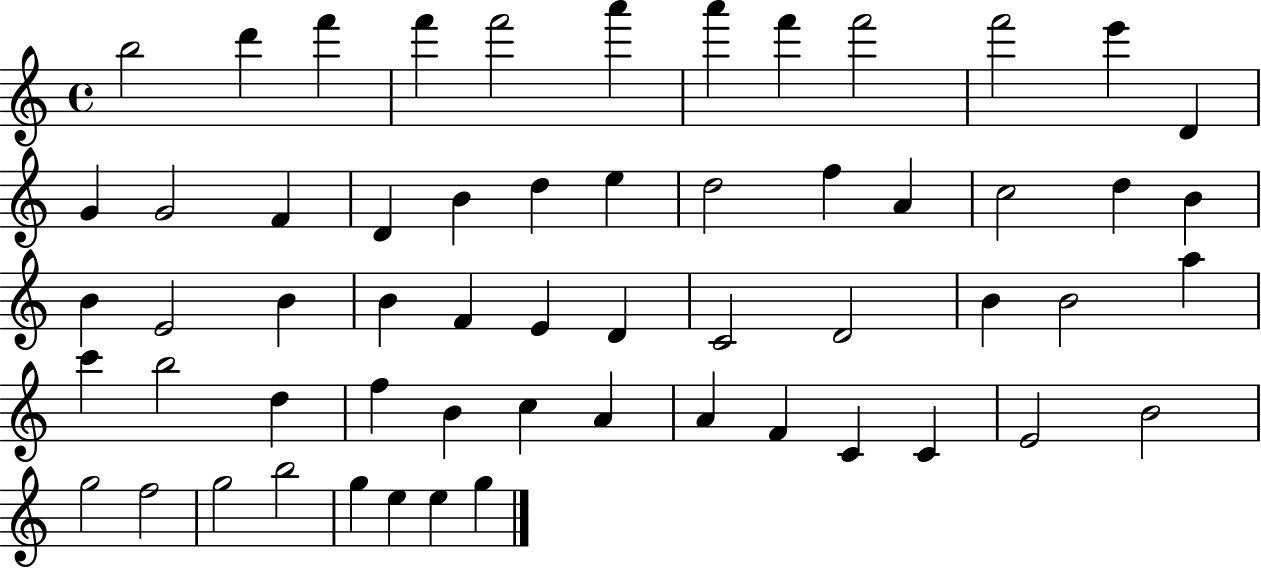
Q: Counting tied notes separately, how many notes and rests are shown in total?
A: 58